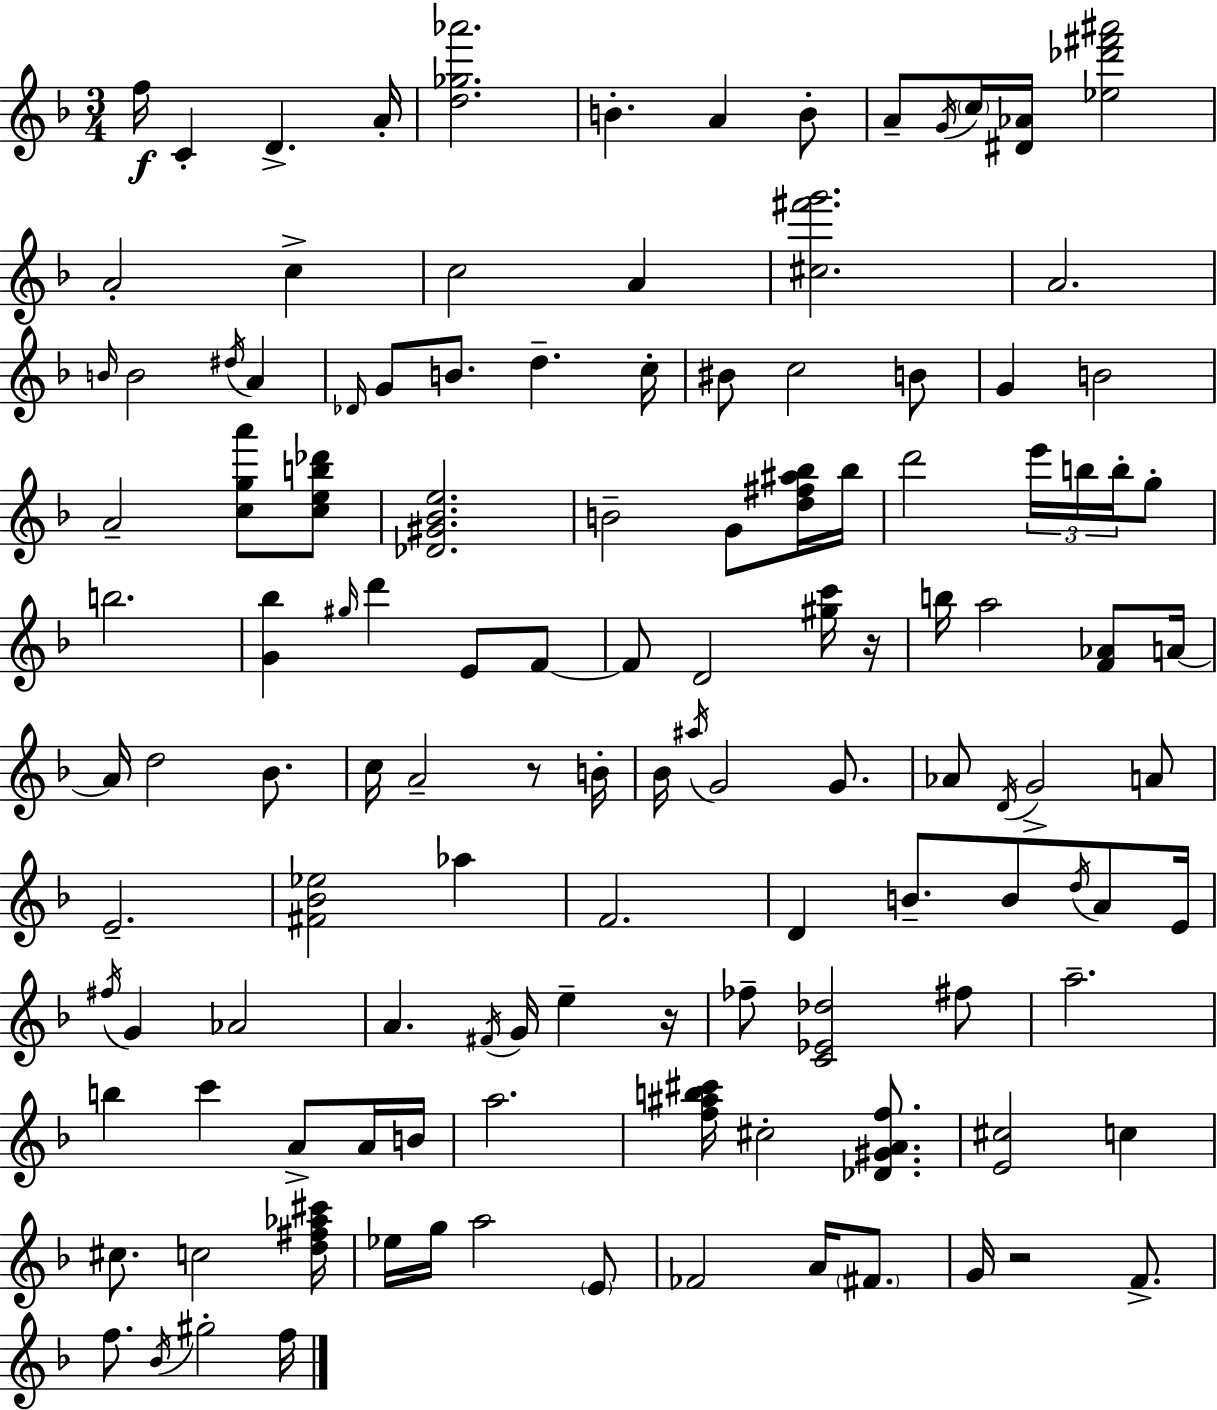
F5/s C4/q D4/q. A4/s [D5,Gb5,Ab6]/h. B4/q. A4/q B4/e A4/e {G4/s} C5/s [D#4,Ab4]/s [Eb5,Db6,F#6,A#6]/h A4/h C5/q C5/h A4/q [C#5,F#6,G6]/h. A4/h. {B4/s} B4/h {D#5/s} A4/q {Db4/s} G4/e B4/e. D5/q. C5/s B#4/e C5/h B4/e G4/q B4/h A4/h [C5,G5,A6]/e [C5,E5,B5,Db6]/e [Db4,G#4,Bb4,E5]/h. B4/h G4/e [D5,F#5,A#5,Bb5]/s Bb5/s D6/h 3(E6/s B5/s B5/s) G5/e B5/h. [G4,Bb5]/q {G#5/s} D6/q E4/e F4/e F4/e D4/h [G#5,C6]/s R/s B5/s A5/h [F4,Ab4]/e A4/s A4/s D5/h Bb4/e. C5/s A4/h R/e B4/s Bb4/s {A#5/s} G4/h G4/e. Ab4/e {D4/s} G4/h A4/e E4/h. [F#4,Bb4,Eb5]/h Ab5/q F4/h. D4/q B4/e. B4/e {D5/s} A4/e E4/s {F#5/s} G4/q Ab4/h A4/q. {F#4/s} G4/s E5/q R/s Fb5/e [C4,Eb4,Db5]/h F#5/e A5/h. B5/q C6/q A4/e A4/s B4/s A5/h. [F5,A#5,B5,C#6]/s C#5/h [Db4,G#4,A4,F5]/e. [E4,C#5]/h C5/q C#5/e. C5/h [D5,F#5,Ab5,C#6]/s Eb5/s G5/s A5/h E4/e Fb4/h A4/s F#4/e. G4/s R/h F4/e. F5/e. {Bb4/s} G#5/h F5/s